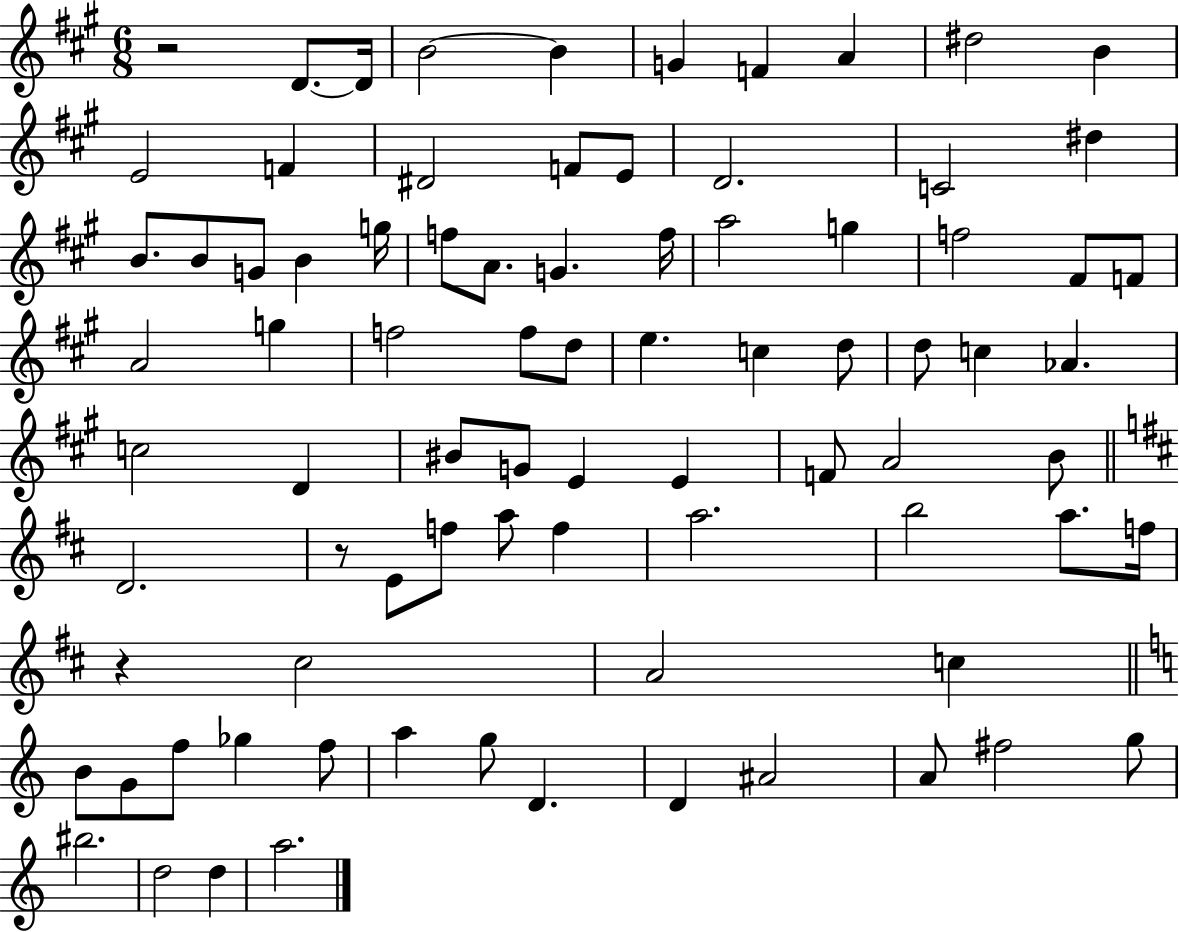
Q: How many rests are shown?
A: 3